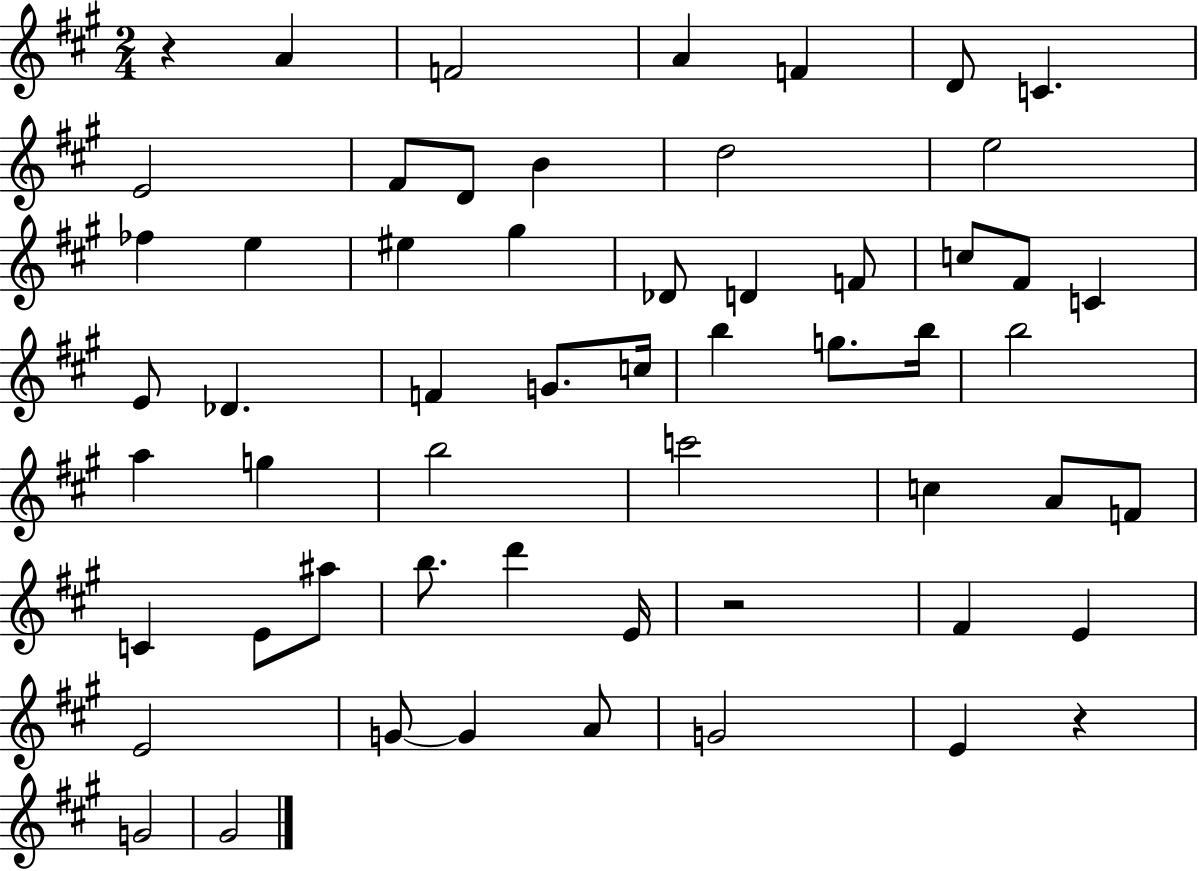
R/q A4/q F4/h A4/q F4/q D4/e C4/q. E4/h F#4/e D4/e B4/q D5/h E5/h Fb5/q E5/q E#5/q G#5/q Db4/e D4/q F4/e C5/e F#4/e C4/q E4/e Db4/q. F4/q G4/e. C5/s B5/q G5/e. B5/s B5/h A5/q G5/q B5/h C6/h C5/q A4/e F4/e C4/q E4/e A#5/e B5/e. D6/q E4/s R/h F#4/q E4/q E4/h G4/e G4/q A4/e G4/h E4/q R/q G4/h G#4/h